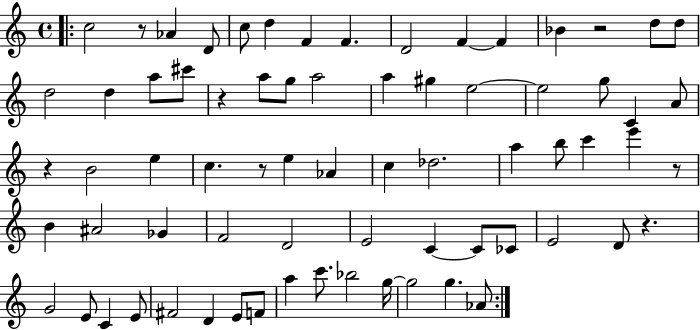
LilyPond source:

{
  \clef treble
  \time 4/4
  \defaultTimeSignature
  \key c \major
  \repeat volta 2 { \bar ".|:" c''2 r8 aes'4 d'8 | c''8 d''4 f'4 f'4. | d'2 f'4~ f'4 | bes'4 r2 d''8 d''8 | \break d''2 d''4 a''8 cis'''8 | r4 a''8 g''8 a''2 | a''4 gis''4 e''2~ | e''2 g''8 c'4 a'8 | \break r4 b'2 e''4 | c''4. r8 e''4 aes'4 | c''4 des''2. | a''4 b''8 c'''4 e'''4 r8 | \break b'4 ais'2 ges'4 | f'2 d'2 | e'2 c'4~ c'8 ces'8 | e'2 d'8 r4. | \break g'2 e'8 c'4 e'8 | fis'2 d'4 e'8 f'8 | a''4 c'''8. bes''2 g''16~ | g''2 g''4. aes'8 | \break }
}